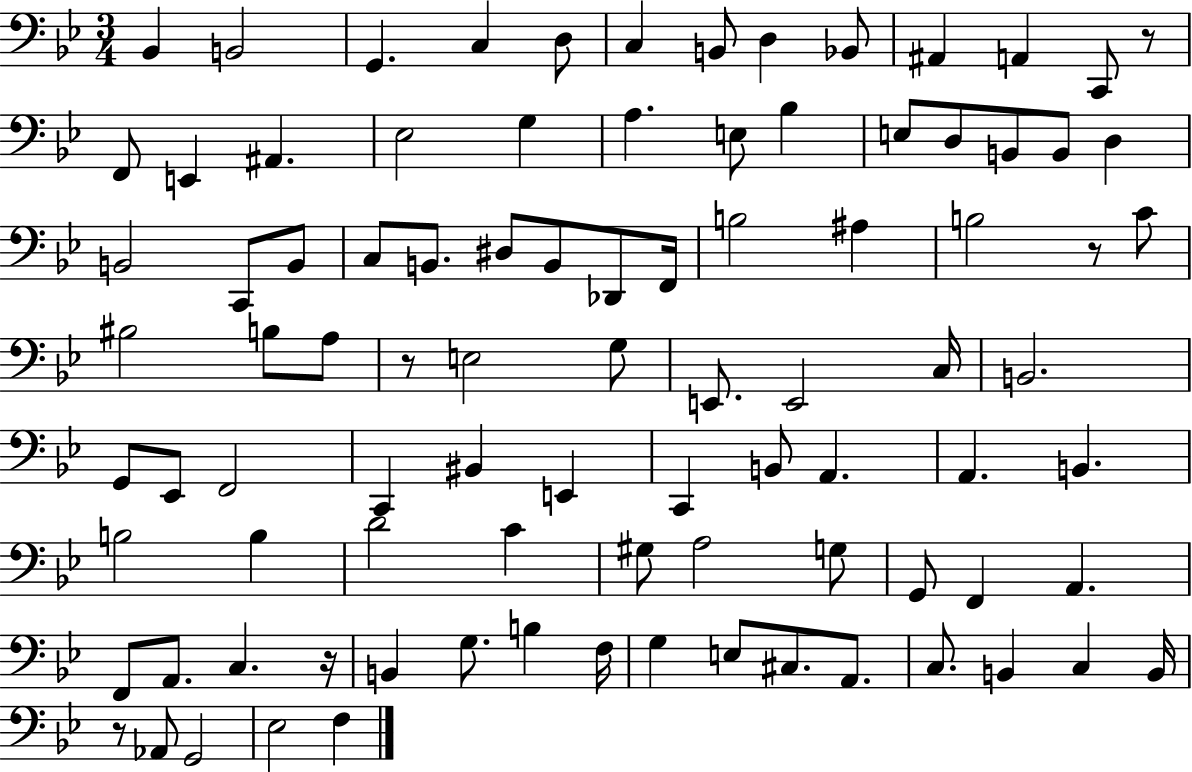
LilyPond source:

{
  \clef bass
  \numericTimeSignature
  \time 3/4
  \key bes \major
  bes,4 b,2 | g,4. c4 d8 | c4 b,8 d4 bes,8 | ais,4 a,4 c,8 r8 | \break f,8 e,4 ais,4. | ees2 g4 | a4. e8 bes4 | e8 d8 b,8 b,8 d4 | \break b,2 c,8 b,8 | c8 b,8. dis8 b,8 des,8 f,16 | b2 ais4 | b2 r8 c'8 | \break bis2 b8 a8 | r8 e2 g8 | e,8. e,2 c16 | b,2. | \break g,8 ees,8 f,2 | c,4 bis,4 e,4 | c,4 b,8 a,4. | a,4. b,4. | \break b2 b4 | d'2 c'4 | gis8 a2 g8 | g,8 f,4 a,4. | \break f,8 a,8. c4. r16 | b,4 g8. b4 f16 | g4 e8 cis8. a,8. | c8. b,4 c4 b,16 | \break r8 aes,8 g,2 | ees2 f4 | \bar "|."
}